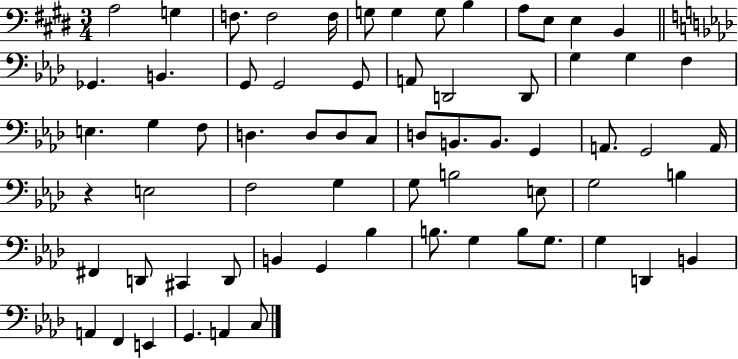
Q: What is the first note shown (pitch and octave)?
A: A3